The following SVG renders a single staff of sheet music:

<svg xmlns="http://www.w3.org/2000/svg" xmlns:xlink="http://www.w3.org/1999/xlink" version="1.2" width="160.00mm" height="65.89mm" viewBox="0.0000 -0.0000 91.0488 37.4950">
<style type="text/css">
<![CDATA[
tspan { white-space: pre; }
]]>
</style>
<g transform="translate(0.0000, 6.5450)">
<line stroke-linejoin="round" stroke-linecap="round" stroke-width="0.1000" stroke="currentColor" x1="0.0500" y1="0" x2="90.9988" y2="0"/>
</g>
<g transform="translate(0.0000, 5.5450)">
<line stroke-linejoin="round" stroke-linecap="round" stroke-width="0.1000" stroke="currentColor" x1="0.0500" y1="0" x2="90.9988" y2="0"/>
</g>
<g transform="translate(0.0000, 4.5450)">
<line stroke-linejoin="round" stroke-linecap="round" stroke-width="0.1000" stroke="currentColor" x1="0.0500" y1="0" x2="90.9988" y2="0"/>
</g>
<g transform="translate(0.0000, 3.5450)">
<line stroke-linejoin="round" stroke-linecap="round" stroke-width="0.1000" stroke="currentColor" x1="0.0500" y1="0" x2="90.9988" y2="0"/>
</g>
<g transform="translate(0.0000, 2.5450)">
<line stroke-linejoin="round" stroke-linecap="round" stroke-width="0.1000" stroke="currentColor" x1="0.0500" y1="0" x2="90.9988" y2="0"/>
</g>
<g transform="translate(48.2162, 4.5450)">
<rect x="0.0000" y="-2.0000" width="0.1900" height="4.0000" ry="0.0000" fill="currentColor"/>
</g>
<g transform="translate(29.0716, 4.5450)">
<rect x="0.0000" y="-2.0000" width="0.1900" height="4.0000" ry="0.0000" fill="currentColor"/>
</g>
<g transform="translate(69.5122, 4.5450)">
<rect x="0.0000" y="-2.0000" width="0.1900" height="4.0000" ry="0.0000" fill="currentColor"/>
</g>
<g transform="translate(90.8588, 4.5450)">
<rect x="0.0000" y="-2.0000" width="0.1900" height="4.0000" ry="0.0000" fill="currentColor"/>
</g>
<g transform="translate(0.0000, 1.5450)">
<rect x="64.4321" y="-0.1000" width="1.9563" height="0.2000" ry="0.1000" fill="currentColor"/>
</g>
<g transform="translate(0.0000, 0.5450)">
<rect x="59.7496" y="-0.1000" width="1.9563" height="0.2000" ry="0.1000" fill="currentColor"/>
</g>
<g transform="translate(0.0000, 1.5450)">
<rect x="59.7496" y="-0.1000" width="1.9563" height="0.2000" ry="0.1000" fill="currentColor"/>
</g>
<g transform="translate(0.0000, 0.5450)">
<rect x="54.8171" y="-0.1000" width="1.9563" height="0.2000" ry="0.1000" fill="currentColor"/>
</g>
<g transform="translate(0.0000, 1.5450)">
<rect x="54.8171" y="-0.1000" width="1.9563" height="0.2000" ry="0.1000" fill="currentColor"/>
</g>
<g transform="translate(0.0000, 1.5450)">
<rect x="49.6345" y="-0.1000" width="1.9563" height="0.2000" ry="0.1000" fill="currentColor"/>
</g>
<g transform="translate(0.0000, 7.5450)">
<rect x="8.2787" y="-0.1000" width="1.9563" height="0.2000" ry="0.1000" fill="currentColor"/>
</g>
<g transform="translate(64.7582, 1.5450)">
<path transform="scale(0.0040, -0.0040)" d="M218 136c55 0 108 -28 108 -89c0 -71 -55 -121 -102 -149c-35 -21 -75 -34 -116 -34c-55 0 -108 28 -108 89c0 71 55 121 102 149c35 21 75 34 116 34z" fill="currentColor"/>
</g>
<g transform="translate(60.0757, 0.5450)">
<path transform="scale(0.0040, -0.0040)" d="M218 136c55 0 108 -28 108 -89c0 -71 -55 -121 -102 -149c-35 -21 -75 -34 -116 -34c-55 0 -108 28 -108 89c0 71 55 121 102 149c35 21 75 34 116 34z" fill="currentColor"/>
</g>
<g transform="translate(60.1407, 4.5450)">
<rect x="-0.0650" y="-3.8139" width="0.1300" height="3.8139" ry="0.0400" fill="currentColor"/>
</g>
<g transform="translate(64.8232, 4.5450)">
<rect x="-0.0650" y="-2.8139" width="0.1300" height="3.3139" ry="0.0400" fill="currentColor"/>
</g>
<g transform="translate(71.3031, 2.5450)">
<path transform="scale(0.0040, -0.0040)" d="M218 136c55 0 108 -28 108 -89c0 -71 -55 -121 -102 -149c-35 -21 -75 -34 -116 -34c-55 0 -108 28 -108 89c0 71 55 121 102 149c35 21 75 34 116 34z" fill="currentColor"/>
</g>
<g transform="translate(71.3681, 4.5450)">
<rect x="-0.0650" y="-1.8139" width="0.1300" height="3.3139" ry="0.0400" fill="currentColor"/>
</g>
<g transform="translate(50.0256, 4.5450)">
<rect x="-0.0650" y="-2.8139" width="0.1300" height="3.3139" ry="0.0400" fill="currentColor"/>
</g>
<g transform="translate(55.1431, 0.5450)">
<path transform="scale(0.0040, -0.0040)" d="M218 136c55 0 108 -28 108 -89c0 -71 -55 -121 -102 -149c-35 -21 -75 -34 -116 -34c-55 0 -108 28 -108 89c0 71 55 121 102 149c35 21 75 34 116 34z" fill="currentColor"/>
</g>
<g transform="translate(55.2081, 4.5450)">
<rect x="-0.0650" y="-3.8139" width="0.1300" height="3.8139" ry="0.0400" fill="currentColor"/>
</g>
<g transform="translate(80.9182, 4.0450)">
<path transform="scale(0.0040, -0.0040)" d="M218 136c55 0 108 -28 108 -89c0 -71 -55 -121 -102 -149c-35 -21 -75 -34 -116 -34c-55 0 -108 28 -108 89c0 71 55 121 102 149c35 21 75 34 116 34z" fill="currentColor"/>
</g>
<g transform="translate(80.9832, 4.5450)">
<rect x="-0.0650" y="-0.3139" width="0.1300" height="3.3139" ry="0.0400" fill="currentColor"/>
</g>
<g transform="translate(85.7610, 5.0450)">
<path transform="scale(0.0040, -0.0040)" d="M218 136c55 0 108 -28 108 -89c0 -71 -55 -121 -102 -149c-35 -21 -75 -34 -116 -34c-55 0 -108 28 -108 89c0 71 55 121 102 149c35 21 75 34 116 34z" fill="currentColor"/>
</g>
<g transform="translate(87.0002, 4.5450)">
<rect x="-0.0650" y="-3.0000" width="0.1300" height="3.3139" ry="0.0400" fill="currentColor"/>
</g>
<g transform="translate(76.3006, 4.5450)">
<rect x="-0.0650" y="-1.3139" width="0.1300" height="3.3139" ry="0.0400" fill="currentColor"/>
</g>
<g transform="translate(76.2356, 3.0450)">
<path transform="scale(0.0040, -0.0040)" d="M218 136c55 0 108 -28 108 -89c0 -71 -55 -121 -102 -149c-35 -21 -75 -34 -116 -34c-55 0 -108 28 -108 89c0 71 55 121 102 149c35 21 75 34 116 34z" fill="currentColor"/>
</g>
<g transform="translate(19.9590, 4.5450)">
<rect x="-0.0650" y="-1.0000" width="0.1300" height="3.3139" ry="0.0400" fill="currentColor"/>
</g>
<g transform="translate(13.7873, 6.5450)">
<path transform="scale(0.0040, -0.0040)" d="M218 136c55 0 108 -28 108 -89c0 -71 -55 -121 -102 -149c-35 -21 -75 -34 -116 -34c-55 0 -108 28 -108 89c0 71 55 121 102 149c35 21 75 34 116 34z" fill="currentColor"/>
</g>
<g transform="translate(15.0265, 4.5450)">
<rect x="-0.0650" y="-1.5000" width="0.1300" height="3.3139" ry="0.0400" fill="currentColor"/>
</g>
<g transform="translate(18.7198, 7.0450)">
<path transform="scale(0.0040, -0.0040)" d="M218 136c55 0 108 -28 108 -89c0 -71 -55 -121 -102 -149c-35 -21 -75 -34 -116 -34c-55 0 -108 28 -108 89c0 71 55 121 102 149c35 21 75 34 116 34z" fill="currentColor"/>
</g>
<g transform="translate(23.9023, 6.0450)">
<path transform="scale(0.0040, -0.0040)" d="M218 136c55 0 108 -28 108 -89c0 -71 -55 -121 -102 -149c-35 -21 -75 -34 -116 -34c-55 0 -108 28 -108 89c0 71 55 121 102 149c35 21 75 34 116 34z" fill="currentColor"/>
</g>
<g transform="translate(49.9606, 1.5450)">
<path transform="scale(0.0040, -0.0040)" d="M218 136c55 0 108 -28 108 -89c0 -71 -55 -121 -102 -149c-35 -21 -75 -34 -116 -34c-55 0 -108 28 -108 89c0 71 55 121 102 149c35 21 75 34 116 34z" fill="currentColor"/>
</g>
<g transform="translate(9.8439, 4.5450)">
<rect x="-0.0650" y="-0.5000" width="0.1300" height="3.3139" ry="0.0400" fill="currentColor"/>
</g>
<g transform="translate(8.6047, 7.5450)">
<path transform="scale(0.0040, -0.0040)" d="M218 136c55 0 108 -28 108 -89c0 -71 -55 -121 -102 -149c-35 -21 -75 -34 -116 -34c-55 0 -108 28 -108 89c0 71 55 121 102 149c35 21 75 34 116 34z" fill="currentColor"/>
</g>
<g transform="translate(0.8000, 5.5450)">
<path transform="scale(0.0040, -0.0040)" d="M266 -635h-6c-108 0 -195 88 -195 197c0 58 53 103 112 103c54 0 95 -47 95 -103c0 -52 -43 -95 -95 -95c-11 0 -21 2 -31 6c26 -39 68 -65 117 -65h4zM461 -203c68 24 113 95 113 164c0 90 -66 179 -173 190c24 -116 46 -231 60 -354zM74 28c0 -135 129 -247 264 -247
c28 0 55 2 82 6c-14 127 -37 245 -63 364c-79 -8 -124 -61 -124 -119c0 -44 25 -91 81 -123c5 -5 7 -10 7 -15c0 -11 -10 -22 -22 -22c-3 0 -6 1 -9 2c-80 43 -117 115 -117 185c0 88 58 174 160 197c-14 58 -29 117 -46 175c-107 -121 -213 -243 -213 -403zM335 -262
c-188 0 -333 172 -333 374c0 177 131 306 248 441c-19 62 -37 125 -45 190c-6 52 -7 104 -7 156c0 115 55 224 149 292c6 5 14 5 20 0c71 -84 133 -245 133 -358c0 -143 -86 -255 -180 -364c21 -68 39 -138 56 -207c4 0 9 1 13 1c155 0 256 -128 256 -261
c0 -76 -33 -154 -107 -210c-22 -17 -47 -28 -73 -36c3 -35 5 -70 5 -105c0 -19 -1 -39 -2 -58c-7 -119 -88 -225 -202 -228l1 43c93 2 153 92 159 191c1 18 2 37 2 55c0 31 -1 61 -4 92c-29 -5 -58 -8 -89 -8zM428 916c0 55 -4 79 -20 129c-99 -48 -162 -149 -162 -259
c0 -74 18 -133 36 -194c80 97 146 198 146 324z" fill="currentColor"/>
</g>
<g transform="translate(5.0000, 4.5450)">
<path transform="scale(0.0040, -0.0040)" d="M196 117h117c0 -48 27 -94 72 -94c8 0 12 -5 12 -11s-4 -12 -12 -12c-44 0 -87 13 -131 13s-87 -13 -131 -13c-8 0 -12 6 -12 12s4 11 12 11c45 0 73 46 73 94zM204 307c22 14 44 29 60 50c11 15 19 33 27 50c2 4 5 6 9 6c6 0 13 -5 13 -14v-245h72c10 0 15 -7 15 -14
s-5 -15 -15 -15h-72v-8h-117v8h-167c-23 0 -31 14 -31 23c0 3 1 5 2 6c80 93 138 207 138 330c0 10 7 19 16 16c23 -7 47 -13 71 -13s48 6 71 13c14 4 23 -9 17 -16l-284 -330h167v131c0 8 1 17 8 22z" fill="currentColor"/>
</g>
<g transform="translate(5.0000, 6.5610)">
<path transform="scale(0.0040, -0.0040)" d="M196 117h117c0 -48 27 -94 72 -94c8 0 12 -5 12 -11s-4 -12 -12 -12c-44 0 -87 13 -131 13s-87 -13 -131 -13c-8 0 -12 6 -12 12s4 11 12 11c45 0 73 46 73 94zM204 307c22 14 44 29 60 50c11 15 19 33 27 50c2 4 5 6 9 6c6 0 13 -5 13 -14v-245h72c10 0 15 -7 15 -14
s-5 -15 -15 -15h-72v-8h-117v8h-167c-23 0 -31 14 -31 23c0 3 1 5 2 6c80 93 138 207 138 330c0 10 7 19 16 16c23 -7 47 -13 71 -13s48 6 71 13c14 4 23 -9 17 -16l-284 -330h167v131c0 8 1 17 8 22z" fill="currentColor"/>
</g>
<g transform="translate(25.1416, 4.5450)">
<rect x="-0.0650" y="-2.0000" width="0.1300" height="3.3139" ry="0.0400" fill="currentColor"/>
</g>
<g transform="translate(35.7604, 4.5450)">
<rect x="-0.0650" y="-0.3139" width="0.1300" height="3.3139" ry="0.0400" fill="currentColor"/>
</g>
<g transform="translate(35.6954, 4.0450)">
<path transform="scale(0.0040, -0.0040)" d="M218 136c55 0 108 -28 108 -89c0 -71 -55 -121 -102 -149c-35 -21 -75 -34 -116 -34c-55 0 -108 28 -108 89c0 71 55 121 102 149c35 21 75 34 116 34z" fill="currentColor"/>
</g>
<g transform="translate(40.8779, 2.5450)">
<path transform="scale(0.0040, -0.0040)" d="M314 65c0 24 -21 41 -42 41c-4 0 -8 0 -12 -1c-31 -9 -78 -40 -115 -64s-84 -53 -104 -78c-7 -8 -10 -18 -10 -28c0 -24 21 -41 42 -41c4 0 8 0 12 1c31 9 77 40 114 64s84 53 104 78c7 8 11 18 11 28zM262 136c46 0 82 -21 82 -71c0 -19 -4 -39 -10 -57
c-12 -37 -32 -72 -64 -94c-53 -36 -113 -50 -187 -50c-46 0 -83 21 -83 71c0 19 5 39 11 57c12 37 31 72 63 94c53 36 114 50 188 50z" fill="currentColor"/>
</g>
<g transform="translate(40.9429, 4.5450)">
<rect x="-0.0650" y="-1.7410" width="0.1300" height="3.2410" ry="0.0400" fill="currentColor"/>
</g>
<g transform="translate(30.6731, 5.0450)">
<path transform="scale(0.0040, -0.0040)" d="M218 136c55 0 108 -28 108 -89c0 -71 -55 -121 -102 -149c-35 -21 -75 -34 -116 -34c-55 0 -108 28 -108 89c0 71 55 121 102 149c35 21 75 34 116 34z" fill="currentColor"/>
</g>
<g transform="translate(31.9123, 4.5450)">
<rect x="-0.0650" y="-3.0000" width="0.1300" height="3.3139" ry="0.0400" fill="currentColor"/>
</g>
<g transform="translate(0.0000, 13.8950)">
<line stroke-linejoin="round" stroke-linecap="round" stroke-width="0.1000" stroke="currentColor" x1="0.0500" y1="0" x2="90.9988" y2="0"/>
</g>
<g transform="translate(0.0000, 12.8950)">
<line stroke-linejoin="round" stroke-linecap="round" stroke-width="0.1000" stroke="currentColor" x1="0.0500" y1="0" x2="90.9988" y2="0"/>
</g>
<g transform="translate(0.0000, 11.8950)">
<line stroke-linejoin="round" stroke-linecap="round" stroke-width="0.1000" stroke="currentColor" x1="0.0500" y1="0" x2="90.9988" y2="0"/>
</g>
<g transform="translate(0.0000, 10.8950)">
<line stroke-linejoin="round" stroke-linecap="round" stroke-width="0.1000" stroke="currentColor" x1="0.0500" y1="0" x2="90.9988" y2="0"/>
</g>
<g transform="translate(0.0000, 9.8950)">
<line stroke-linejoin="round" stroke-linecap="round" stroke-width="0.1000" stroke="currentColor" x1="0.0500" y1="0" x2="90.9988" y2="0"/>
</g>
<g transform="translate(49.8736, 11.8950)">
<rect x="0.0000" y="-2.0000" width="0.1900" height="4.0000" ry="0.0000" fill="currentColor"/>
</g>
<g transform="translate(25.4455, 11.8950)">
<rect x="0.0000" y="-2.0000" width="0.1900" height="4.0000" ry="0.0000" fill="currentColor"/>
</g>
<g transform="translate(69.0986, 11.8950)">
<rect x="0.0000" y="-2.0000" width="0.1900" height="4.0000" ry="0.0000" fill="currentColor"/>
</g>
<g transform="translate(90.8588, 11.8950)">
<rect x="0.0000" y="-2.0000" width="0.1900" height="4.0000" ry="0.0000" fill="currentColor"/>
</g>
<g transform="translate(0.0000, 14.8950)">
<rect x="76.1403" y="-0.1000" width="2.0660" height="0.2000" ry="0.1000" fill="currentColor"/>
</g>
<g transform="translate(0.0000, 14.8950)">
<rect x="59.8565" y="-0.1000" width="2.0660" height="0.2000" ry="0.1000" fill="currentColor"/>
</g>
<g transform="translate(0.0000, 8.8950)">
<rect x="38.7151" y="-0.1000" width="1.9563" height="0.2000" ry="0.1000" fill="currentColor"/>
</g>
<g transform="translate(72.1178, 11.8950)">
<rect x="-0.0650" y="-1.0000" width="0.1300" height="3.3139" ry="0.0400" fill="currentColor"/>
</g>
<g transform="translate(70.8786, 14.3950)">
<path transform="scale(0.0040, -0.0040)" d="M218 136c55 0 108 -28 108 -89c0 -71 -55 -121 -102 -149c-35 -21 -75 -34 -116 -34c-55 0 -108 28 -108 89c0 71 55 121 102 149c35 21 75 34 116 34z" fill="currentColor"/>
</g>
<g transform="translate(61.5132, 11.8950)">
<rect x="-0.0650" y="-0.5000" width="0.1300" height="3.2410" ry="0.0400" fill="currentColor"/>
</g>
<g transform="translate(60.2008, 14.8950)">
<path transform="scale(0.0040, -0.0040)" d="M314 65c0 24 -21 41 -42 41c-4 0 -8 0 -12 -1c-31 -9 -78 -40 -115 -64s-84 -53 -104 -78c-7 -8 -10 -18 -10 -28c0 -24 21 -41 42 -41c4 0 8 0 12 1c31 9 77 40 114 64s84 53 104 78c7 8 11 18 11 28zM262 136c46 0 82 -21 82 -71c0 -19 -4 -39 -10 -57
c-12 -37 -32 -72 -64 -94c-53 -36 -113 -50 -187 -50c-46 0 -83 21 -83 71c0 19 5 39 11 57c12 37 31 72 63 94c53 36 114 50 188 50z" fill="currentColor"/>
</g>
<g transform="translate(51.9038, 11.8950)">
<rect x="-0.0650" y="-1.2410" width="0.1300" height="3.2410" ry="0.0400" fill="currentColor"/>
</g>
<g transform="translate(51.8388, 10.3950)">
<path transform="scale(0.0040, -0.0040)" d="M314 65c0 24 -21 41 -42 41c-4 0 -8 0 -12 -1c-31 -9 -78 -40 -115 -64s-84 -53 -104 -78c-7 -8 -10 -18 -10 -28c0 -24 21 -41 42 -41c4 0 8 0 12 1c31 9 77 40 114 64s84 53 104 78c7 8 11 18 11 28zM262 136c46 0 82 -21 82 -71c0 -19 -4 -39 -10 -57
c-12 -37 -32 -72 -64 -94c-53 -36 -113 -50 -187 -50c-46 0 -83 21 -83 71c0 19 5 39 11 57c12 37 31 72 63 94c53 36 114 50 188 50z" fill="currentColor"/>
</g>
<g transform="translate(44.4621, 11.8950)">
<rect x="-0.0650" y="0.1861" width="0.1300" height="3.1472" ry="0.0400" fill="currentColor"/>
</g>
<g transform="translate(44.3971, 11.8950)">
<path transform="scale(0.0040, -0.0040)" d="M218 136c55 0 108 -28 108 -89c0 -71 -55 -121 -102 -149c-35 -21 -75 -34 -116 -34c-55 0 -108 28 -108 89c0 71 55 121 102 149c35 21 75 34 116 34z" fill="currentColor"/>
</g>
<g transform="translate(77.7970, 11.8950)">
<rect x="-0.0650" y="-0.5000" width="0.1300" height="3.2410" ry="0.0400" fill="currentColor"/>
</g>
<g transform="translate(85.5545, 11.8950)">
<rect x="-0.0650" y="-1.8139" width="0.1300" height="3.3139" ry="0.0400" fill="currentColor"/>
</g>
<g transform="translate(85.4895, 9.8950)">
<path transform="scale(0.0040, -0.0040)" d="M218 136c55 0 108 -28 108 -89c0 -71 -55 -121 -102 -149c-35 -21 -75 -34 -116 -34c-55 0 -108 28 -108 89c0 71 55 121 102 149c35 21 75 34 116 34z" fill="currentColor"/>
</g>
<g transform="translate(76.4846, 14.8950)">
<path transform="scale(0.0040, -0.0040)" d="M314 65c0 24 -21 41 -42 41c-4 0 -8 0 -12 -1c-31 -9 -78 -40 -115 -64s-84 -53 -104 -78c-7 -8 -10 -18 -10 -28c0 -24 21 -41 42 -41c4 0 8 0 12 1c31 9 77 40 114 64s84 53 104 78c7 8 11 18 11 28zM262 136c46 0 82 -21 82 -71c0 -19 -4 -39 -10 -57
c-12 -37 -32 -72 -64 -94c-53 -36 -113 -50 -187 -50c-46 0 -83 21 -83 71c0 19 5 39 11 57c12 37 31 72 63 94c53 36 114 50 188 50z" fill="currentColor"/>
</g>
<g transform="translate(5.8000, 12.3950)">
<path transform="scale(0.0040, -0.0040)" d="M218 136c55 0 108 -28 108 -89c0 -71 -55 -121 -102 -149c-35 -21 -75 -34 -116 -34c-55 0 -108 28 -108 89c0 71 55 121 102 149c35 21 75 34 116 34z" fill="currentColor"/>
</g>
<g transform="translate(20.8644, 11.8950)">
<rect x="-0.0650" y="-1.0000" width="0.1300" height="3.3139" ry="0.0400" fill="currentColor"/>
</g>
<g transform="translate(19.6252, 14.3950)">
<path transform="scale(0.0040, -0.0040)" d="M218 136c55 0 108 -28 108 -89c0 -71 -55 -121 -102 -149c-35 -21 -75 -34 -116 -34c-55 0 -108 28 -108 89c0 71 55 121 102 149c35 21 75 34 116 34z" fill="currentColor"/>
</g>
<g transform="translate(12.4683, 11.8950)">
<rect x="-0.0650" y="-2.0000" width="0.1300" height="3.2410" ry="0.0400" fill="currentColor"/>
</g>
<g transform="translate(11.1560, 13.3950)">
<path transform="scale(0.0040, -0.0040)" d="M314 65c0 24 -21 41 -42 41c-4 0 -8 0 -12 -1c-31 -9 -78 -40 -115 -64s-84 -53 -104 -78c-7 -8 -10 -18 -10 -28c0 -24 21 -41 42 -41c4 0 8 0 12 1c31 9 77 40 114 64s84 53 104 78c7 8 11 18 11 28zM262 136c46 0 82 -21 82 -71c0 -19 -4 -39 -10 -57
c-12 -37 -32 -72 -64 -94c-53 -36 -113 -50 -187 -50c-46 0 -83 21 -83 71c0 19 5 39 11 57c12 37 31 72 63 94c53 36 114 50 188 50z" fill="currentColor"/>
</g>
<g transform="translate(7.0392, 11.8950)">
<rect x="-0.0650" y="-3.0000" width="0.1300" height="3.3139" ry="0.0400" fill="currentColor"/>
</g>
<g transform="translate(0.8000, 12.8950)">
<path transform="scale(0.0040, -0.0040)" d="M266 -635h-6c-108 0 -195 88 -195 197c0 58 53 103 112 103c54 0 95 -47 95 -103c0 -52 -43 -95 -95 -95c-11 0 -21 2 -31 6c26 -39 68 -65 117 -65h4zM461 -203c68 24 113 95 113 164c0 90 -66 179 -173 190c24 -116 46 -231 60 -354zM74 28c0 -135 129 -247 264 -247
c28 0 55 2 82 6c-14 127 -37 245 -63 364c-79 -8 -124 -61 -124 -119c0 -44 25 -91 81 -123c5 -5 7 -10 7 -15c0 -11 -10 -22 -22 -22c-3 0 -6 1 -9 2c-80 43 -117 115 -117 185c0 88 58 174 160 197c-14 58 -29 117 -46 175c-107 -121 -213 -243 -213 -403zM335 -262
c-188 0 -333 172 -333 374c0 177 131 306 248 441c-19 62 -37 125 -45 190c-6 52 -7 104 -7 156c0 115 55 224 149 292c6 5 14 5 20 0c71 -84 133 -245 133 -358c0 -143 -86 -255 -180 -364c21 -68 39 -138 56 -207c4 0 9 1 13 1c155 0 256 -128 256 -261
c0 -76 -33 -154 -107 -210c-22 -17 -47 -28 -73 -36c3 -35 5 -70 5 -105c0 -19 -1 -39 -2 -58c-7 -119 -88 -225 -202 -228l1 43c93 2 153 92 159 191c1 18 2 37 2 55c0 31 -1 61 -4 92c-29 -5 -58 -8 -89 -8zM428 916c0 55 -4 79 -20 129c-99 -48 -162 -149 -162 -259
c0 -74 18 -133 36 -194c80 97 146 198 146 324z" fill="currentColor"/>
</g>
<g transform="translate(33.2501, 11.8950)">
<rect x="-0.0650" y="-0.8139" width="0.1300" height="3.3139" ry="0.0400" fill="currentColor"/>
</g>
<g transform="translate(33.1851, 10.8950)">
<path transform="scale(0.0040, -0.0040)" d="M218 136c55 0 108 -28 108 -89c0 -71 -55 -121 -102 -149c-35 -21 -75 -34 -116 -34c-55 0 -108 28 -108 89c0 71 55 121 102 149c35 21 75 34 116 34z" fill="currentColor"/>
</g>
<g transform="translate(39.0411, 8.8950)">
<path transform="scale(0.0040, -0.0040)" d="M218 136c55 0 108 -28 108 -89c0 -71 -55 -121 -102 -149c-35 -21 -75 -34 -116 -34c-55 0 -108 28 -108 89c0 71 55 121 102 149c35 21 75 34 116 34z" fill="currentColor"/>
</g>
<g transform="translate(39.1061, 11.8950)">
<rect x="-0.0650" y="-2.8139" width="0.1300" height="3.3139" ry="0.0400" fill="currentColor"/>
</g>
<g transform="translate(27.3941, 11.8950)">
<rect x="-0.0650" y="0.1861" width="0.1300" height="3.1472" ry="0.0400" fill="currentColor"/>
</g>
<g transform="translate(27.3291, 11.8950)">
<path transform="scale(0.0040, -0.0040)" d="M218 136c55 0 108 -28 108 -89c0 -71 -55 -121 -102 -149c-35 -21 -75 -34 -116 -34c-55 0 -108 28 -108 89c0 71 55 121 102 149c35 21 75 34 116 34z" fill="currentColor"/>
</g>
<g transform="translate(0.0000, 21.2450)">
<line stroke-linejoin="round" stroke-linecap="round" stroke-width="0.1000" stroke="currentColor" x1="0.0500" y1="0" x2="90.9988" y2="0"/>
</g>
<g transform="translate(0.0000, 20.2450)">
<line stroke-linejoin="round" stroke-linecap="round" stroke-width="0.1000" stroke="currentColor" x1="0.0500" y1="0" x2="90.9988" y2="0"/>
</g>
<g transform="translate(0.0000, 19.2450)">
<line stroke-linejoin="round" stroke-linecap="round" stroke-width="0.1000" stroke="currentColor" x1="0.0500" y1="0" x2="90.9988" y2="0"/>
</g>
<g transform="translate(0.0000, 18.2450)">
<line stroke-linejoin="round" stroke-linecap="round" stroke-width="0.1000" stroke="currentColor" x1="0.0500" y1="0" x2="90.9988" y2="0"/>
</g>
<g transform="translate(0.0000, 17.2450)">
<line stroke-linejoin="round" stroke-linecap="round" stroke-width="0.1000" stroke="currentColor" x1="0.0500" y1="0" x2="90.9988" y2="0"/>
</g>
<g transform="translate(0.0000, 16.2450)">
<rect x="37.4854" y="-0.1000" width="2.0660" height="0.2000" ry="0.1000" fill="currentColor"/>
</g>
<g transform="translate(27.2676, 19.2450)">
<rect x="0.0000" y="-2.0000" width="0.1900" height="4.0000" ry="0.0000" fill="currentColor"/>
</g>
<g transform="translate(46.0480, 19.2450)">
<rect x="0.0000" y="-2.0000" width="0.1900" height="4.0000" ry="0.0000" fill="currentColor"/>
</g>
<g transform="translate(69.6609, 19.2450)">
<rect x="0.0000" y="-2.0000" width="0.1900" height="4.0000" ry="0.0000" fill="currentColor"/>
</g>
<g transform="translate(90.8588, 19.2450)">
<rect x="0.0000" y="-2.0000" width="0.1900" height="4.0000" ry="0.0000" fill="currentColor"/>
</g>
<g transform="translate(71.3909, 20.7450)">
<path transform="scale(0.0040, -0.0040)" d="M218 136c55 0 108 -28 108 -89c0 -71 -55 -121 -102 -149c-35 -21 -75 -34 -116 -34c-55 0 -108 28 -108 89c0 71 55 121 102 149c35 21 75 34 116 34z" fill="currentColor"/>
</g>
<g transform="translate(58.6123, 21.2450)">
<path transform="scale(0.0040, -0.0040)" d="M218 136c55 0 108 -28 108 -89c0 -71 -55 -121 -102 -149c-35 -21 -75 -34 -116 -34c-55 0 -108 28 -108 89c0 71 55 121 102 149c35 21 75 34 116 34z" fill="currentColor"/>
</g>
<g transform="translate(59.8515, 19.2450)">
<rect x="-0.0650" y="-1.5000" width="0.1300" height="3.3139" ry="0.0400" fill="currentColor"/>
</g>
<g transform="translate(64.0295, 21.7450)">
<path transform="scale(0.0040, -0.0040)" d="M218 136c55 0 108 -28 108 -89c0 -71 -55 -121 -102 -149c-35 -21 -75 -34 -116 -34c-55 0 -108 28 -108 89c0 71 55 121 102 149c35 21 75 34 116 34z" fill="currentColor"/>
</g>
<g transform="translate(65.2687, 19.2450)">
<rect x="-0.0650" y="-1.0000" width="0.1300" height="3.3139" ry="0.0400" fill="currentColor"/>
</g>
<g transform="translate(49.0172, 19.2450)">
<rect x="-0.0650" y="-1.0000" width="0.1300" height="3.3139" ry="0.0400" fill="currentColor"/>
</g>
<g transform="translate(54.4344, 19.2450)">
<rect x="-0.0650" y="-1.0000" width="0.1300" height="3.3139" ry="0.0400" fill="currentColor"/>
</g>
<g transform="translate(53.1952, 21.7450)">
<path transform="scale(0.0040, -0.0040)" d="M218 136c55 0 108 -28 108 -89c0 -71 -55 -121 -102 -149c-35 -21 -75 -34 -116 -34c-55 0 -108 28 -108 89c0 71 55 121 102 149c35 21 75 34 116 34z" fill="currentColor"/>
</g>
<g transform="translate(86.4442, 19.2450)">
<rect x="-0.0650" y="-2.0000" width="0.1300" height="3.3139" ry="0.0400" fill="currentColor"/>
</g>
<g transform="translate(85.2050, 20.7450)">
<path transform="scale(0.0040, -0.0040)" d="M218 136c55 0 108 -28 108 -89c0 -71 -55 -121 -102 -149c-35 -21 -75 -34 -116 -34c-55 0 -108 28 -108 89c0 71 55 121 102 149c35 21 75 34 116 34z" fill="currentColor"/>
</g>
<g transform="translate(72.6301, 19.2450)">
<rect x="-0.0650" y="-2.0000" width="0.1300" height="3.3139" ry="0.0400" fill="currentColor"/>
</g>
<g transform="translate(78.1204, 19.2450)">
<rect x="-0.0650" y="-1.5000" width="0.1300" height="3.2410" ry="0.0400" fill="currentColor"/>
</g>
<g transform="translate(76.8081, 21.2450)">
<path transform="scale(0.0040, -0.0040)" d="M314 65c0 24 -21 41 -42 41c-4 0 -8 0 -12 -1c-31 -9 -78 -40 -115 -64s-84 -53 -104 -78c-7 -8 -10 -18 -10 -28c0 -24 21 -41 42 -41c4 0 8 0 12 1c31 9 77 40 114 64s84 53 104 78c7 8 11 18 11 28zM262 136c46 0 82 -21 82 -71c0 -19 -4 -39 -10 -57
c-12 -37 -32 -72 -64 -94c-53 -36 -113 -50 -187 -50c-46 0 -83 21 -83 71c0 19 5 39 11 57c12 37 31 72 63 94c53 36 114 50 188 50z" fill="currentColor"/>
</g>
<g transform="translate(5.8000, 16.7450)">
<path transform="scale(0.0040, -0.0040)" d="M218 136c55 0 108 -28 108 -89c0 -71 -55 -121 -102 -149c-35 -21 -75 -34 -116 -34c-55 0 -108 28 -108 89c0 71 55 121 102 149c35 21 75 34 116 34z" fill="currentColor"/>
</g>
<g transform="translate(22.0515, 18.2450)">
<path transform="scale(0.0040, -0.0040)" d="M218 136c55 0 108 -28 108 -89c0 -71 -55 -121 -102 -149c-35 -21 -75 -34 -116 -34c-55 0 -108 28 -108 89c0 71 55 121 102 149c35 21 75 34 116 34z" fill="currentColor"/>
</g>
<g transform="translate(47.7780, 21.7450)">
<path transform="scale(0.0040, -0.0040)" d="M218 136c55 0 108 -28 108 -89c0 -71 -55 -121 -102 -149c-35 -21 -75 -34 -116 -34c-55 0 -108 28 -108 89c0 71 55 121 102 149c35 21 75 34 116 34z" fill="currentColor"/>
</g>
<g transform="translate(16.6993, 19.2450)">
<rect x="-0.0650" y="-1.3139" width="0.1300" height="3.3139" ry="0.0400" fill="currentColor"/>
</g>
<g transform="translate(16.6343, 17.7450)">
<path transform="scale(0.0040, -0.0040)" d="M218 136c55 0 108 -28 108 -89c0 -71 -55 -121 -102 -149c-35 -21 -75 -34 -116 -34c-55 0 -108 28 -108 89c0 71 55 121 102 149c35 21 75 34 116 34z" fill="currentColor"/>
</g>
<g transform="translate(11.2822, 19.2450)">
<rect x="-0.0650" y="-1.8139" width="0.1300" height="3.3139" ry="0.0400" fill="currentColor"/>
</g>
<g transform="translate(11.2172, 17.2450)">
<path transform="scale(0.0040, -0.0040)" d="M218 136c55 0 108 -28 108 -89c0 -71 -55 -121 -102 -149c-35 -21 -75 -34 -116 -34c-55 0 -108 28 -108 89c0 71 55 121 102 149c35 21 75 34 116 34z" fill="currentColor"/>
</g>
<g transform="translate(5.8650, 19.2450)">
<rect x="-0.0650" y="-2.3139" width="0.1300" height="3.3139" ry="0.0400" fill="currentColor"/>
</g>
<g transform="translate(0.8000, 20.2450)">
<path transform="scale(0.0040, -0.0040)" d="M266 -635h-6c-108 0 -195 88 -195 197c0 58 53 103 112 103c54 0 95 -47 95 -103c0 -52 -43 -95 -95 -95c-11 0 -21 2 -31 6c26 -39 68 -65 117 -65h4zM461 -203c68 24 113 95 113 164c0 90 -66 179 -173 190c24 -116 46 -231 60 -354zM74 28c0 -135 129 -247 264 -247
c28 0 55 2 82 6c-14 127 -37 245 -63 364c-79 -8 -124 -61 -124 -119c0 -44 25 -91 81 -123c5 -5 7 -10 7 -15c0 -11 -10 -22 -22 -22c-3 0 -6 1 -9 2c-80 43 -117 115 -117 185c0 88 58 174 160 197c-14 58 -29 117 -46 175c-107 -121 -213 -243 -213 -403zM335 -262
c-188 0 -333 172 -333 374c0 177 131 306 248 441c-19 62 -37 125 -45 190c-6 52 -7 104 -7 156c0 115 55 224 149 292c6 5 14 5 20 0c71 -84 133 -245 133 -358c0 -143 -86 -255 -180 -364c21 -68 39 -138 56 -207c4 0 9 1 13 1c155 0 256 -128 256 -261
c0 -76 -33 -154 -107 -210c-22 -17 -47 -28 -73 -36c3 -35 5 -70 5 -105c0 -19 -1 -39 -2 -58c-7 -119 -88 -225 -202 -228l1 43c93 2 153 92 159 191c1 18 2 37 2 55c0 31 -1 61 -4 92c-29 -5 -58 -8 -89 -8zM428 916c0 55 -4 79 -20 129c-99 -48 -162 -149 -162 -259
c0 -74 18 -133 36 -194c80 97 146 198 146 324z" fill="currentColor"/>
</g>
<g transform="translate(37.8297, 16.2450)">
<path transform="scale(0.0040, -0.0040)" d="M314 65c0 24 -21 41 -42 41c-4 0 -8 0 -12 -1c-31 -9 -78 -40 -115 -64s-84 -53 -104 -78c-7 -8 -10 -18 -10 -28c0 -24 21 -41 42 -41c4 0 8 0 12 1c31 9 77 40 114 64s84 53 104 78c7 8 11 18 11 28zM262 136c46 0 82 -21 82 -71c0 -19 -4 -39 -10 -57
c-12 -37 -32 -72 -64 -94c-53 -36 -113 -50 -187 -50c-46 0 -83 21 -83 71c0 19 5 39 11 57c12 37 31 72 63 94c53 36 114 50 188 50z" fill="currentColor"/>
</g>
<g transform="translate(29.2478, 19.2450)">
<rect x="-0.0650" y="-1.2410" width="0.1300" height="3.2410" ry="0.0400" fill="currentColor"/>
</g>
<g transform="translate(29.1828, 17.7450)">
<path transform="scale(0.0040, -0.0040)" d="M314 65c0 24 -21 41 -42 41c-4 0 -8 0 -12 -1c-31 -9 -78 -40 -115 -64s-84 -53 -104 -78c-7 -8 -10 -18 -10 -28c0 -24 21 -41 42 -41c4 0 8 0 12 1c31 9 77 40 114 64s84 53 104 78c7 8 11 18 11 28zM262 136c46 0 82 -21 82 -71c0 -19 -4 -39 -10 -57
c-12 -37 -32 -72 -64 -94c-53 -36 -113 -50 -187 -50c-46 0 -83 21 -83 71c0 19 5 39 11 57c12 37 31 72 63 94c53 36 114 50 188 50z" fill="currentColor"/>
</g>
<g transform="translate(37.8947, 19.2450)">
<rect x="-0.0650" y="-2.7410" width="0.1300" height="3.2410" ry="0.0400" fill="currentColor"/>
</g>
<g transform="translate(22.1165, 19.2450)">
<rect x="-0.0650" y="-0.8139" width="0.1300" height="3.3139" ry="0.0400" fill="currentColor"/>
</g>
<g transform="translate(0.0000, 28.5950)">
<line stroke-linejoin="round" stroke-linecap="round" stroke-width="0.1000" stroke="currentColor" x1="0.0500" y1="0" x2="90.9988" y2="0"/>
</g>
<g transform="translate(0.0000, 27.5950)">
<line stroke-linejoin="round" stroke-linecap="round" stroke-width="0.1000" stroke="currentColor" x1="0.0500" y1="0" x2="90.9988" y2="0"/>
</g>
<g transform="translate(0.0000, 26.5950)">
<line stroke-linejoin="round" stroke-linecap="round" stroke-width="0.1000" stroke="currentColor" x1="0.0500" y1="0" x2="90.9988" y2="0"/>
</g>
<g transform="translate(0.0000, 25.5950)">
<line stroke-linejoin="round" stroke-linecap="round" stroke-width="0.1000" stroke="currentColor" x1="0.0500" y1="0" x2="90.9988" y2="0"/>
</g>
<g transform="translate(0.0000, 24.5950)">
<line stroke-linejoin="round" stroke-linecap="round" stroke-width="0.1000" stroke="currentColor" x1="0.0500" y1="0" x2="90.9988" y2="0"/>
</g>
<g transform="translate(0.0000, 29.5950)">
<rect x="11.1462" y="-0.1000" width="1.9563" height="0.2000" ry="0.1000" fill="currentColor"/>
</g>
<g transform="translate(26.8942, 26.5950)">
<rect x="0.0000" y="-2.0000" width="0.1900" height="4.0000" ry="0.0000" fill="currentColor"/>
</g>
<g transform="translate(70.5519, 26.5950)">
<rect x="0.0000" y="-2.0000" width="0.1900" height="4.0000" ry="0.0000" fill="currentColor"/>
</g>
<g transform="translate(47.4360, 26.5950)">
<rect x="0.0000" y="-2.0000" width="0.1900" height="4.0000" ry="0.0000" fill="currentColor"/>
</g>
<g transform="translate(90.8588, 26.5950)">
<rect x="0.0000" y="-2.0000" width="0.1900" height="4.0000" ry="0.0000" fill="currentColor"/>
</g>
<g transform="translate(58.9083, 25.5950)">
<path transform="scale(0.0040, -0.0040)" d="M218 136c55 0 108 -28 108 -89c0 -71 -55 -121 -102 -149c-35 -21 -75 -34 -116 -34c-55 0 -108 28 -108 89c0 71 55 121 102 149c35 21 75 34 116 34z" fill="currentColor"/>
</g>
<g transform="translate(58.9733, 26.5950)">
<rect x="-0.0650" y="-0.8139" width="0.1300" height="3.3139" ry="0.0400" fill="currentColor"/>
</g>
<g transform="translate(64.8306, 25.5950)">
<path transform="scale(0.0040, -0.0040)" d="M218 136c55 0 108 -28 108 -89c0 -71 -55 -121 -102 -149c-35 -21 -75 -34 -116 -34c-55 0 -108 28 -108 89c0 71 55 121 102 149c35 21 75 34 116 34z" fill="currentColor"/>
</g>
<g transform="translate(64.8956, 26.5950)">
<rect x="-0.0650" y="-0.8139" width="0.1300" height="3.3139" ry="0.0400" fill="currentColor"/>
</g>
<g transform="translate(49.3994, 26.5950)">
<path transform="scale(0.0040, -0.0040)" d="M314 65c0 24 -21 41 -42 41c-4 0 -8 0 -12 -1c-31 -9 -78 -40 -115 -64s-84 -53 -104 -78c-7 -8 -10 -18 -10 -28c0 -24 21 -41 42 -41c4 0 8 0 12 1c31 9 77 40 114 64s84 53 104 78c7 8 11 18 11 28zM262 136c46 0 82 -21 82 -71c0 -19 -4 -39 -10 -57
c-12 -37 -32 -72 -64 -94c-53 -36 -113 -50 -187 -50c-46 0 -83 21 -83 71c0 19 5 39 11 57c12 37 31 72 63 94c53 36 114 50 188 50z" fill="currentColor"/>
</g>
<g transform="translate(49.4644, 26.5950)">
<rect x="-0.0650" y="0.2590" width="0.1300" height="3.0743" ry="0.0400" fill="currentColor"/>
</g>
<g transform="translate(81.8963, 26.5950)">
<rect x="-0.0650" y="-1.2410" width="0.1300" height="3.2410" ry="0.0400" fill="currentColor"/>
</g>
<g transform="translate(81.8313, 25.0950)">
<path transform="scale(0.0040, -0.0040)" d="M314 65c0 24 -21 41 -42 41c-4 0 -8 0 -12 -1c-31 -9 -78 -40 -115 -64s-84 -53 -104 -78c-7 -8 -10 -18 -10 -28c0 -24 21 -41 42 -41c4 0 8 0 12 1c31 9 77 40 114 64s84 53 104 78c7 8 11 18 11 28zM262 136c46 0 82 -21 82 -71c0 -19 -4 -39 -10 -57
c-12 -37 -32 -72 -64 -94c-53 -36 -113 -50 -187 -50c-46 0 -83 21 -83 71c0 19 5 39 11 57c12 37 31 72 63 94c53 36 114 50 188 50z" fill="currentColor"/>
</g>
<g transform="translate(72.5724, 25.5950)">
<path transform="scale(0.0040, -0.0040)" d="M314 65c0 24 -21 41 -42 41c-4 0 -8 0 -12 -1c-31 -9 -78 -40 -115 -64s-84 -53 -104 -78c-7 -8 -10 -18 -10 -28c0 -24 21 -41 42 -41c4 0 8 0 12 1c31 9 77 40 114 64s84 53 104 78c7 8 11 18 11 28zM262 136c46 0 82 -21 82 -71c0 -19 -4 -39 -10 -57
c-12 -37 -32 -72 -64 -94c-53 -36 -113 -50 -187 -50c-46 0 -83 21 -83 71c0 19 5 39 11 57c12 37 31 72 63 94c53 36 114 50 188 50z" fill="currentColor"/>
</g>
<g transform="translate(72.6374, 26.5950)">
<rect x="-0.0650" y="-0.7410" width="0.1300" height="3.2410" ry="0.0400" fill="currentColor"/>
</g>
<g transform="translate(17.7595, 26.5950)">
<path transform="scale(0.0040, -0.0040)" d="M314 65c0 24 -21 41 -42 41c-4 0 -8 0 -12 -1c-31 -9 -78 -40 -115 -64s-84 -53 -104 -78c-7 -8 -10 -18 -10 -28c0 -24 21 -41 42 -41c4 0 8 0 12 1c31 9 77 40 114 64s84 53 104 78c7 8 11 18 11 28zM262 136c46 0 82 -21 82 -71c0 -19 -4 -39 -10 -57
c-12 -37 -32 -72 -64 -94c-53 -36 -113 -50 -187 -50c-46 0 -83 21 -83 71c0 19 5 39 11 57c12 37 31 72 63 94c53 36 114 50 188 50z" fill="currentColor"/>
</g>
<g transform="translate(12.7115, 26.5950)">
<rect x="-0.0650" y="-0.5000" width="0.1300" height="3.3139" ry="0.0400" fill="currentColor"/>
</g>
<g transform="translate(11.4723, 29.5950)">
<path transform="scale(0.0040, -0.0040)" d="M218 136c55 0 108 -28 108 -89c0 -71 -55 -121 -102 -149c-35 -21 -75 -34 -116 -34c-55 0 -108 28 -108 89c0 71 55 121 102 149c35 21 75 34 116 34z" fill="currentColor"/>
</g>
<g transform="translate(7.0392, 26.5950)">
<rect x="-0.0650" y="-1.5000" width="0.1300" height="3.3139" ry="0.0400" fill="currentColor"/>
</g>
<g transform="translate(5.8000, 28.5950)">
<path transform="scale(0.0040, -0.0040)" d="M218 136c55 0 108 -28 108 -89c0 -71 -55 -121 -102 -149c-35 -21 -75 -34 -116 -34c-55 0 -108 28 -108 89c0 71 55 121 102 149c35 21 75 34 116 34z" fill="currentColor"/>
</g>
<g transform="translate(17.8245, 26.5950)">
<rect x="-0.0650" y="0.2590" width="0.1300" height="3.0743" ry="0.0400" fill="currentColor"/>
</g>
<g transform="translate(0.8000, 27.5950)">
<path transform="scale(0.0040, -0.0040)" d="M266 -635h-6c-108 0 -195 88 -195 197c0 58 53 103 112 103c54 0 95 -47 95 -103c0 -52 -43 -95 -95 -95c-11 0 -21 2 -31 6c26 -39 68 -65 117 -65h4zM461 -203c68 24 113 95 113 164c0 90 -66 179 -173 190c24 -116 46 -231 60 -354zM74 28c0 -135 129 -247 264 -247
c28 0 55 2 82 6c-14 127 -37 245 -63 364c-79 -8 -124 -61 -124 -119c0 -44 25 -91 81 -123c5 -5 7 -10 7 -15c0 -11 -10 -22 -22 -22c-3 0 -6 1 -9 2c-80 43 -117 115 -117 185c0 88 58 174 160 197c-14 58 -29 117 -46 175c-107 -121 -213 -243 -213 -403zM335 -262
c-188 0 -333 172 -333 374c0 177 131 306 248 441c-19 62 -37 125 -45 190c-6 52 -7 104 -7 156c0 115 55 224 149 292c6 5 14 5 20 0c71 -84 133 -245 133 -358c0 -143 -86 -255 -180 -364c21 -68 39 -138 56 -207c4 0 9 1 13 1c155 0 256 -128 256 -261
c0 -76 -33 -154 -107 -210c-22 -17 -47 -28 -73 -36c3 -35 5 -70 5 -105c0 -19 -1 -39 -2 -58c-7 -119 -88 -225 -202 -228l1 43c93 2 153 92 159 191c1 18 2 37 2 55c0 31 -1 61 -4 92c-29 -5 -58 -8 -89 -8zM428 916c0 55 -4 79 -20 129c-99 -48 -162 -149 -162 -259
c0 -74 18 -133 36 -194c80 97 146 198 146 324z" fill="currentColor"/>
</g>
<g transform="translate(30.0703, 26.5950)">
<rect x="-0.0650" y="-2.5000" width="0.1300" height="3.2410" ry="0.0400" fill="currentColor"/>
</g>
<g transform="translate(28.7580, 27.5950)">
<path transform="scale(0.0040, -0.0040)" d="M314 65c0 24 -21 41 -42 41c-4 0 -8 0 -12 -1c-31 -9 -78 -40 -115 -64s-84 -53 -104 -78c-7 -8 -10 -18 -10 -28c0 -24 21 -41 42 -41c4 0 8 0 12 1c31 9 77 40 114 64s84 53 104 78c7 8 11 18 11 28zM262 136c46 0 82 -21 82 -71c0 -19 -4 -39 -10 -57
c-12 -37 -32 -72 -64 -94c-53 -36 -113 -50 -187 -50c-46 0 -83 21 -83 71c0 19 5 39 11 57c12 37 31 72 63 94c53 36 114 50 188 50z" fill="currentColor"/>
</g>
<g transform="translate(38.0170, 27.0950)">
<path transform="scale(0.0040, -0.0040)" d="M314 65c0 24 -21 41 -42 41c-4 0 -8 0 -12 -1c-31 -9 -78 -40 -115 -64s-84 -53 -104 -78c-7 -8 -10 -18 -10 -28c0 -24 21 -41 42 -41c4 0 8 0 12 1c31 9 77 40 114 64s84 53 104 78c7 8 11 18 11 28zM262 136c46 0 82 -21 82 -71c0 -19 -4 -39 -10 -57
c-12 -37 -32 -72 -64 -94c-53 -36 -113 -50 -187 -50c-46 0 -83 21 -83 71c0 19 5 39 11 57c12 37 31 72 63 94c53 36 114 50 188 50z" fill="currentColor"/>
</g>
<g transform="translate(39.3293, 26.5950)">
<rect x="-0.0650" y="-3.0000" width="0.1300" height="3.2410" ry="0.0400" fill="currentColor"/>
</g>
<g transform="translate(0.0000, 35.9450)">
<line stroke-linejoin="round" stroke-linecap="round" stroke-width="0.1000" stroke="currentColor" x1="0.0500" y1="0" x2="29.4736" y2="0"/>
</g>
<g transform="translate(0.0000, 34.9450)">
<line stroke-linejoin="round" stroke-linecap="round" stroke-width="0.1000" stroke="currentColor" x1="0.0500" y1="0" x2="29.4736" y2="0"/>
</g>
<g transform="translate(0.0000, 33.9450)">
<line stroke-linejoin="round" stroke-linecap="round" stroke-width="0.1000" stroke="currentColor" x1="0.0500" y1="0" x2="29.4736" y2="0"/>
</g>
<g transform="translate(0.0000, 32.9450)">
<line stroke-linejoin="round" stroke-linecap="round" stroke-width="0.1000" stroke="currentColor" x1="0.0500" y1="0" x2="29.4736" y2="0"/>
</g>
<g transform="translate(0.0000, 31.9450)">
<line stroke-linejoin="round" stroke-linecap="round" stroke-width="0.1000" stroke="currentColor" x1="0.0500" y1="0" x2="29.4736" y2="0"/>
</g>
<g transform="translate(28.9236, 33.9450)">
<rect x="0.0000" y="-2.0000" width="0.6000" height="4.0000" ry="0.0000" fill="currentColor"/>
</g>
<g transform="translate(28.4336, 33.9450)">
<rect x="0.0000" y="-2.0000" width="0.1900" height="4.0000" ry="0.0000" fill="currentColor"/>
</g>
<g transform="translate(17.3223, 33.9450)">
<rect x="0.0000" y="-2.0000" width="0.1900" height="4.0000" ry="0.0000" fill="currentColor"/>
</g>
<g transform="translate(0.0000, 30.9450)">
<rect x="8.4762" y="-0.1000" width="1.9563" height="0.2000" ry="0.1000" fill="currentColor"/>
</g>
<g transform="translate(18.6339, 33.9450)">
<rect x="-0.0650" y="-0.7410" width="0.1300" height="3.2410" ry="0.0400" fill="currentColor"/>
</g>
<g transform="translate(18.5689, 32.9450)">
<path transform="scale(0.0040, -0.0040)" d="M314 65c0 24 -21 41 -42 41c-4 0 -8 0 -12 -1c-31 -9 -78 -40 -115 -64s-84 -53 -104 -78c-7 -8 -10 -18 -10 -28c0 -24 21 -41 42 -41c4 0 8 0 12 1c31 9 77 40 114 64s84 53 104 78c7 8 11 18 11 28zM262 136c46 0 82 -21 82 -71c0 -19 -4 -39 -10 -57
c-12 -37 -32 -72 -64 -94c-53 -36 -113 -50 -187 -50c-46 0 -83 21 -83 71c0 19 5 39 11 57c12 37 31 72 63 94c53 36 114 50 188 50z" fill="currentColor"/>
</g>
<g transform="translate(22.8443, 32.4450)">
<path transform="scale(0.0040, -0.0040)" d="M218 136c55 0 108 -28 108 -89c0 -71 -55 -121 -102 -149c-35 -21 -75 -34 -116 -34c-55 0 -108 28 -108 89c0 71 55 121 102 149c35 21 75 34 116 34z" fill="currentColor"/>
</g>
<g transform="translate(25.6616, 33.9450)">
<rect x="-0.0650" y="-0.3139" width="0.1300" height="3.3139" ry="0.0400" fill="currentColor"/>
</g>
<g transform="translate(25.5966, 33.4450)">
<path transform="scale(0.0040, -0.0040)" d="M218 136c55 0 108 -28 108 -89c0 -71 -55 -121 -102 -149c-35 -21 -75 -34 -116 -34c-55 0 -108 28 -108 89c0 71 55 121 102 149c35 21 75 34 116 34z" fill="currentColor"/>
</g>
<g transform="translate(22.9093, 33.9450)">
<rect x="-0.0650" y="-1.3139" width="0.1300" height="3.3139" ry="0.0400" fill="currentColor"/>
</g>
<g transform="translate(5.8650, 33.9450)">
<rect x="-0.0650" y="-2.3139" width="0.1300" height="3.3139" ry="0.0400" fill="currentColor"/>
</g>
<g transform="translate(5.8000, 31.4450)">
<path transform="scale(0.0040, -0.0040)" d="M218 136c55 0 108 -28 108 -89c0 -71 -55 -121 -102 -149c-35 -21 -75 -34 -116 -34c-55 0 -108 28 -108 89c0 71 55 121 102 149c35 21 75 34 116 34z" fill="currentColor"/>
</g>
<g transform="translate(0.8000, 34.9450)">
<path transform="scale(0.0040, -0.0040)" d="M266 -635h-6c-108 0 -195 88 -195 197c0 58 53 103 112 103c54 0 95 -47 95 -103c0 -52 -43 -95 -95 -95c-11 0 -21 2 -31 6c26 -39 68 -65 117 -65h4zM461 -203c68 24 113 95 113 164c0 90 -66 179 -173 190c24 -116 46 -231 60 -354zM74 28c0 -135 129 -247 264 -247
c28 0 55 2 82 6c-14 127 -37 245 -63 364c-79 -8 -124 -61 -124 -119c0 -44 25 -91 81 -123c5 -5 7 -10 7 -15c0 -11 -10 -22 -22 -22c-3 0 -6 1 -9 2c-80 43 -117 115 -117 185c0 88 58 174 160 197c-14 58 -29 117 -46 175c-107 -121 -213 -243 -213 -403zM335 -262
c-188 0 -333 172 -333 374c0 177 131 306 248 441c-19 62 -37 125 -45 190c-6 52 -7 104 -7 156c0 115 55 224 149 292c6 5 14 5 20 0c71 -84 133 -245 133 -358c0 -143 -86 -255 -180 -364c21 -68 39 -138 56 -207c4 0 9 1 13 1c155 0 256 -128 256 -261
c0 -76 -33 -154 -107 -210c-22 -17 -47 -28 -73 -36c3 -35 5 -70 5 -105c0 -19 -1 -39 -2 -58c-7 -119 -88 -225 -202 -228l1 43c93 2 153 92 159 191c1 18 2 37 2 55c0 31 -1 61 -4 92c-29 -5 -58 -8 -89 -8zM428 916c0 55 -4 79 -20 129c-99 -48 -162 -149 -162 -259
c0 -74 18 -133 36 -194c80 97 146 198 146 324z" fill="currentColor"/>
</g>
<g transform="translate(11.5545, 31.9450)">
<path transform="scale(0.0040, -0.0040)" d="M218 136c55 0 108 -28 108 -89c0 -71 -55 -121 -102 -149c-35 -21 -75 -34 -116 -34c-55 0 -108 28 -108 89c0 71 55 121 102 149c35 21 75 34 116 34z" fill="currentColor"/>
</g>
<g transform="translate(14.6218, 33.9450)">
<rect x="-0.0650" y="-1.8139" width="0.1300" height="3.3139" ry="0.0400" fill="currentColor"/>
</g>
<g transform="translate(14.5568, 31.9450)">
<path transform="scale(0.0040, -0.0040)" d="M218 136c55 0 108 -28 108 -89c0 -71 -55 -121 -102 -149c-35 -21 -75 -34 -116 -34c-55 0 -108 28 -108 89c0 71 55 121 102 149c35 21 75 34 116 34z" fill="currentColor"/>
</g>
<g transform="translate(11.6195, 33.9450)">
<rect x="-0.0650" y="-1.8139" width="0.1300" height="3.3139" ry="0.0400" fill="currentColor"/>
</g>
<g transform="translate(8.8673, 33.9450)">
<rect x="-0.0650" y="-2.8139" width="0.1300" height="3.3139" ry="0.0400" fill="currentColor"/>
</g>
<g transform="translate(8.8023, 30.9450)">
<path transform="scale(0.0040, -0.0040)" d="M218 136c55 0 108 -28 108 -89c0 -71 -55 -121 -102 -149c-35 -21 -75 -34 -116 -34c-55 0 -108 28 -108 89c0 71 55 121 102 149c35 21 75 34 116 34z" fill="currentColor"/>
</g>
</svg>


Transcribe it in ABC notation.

X:1
T:
M:4/4
L:1/8
K:C
C2 E2 D2 F2 | A2 c2 f4 | a2 c'2 c'2 a2 | f2 e2 c2 A2 |
A2 F4 D2 | B2 d2 a2 B2 | e4 C4 | D2 C4 f2 |
g2 f2 e2 d2 | e4 a4 | D2 D2 E2 D2 | F2 E4 F2 |
E2 C2 B4 | G4 A4 | B4 d2 d2 | d4 e4 |
g2 a2 f2 f2 | d4 e2 c2 |]